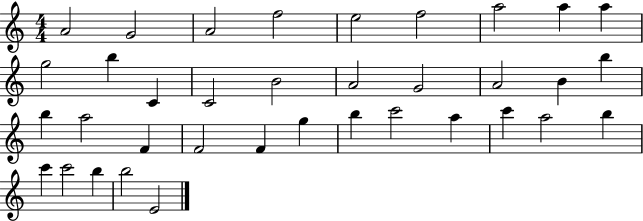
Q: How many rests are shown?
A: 0